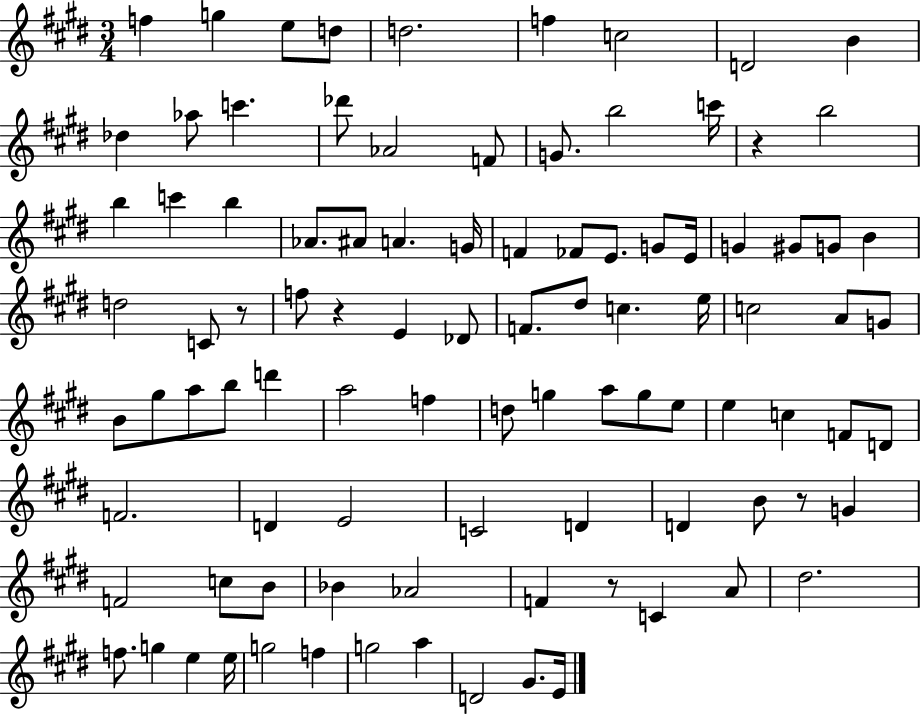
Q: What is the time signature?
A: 3/4